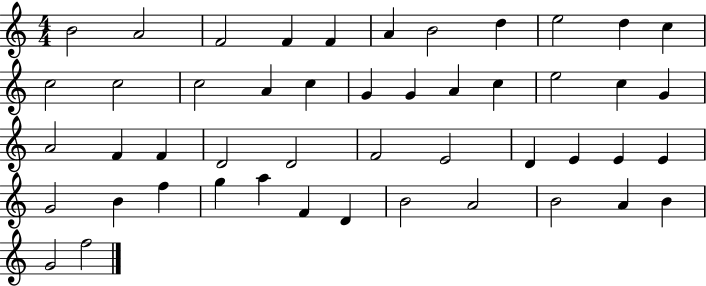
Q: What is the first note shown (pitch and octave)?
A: B4